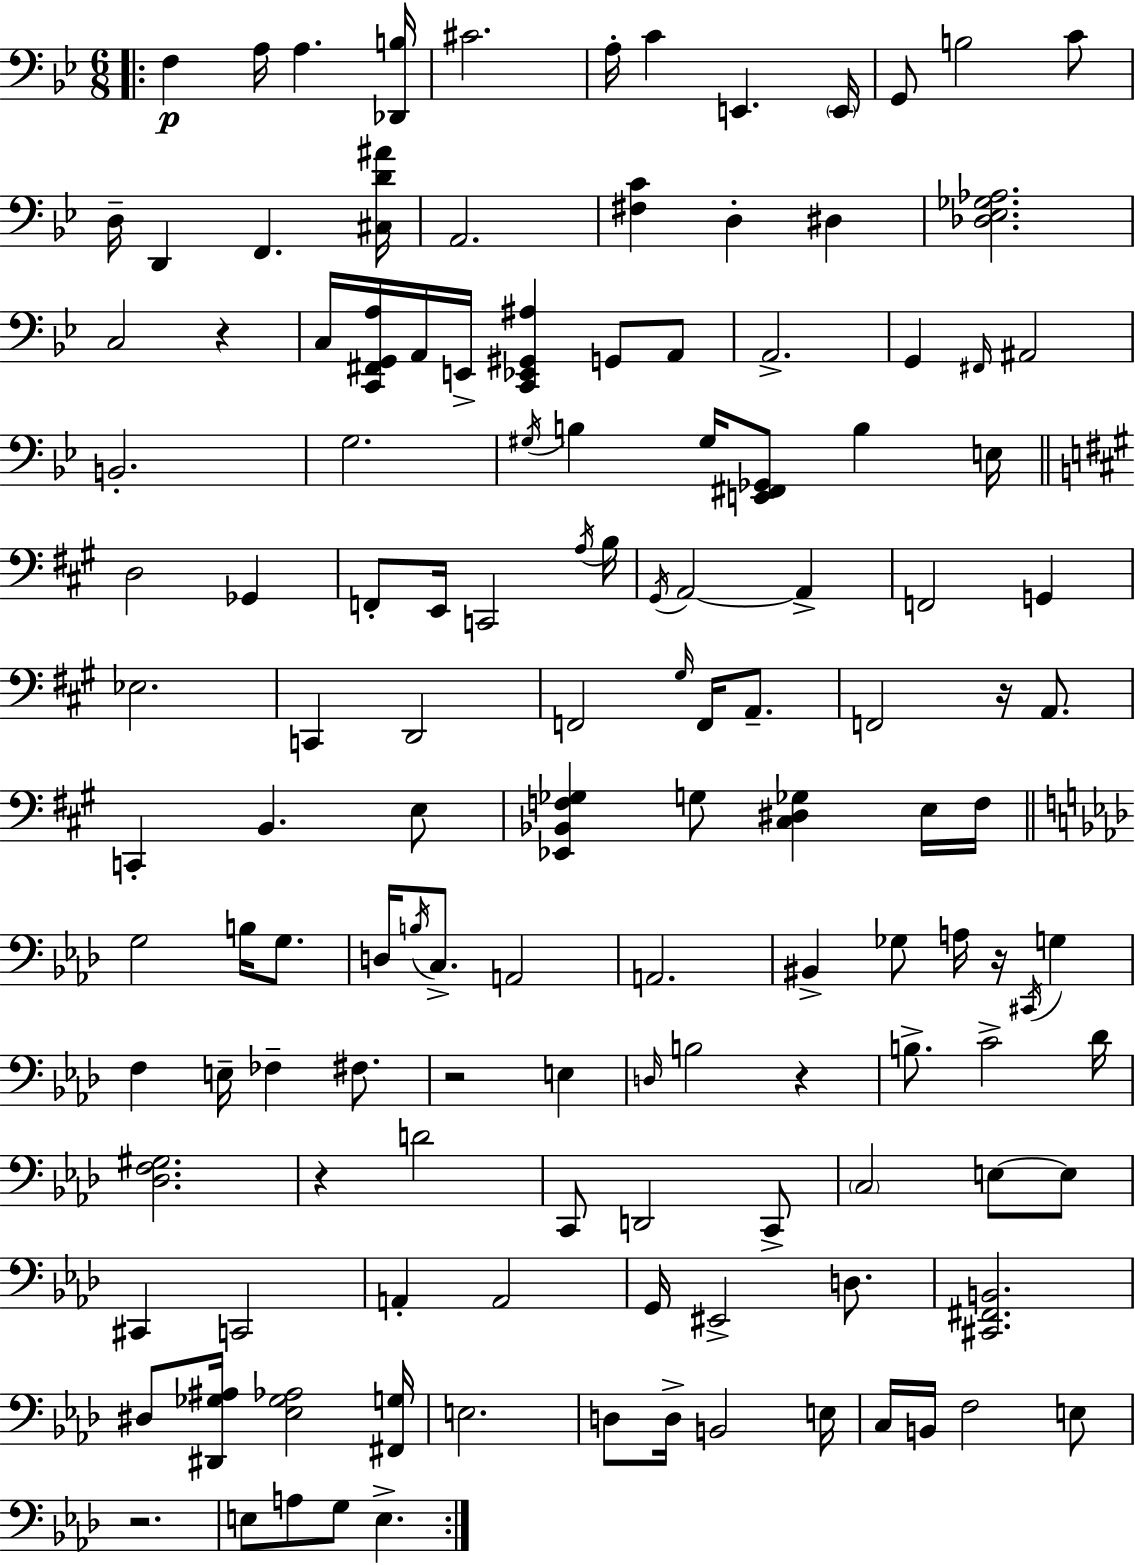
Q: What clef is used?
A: bass